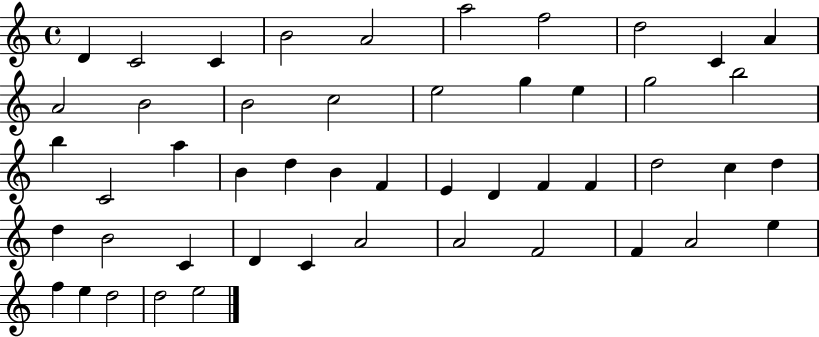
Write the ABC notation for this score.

X:1
T:
M:C
L:1/8
K:C
D2 C4 C2 | B4 A4 | a4 f4 | d4 C2 A2 |
A4 B4 | B4 c4 | e4 g2 e2 | g4 b4 |
b2 C4 a2 | B2 d2 B2 F2 | E2 D2 F2 F2 | d4 c2 d2 |
d2 B4 C2 | D2 C2 A4 | A4 F4 | F2 A4 e2 |
f2 e2 d4 | d4 e4 |]